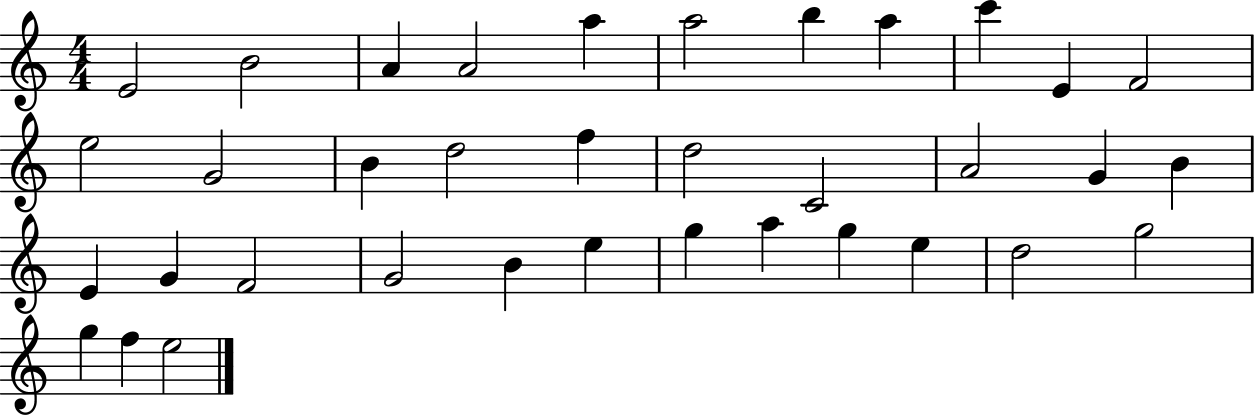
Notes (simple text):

E4/h B4/h A4/q A4/h A5/q A5/h B5/q A5/q C6/q E4/q F4/h E5/h G4/h B4/q D5/h F5/q D5/h C4/h A4/h G4/q B4/q E4/q G4/q F4/h G4/h B4/q E5/q G5/q A5/q G5/q E5/q D5/h G5/h G5/q F5/q E5/h